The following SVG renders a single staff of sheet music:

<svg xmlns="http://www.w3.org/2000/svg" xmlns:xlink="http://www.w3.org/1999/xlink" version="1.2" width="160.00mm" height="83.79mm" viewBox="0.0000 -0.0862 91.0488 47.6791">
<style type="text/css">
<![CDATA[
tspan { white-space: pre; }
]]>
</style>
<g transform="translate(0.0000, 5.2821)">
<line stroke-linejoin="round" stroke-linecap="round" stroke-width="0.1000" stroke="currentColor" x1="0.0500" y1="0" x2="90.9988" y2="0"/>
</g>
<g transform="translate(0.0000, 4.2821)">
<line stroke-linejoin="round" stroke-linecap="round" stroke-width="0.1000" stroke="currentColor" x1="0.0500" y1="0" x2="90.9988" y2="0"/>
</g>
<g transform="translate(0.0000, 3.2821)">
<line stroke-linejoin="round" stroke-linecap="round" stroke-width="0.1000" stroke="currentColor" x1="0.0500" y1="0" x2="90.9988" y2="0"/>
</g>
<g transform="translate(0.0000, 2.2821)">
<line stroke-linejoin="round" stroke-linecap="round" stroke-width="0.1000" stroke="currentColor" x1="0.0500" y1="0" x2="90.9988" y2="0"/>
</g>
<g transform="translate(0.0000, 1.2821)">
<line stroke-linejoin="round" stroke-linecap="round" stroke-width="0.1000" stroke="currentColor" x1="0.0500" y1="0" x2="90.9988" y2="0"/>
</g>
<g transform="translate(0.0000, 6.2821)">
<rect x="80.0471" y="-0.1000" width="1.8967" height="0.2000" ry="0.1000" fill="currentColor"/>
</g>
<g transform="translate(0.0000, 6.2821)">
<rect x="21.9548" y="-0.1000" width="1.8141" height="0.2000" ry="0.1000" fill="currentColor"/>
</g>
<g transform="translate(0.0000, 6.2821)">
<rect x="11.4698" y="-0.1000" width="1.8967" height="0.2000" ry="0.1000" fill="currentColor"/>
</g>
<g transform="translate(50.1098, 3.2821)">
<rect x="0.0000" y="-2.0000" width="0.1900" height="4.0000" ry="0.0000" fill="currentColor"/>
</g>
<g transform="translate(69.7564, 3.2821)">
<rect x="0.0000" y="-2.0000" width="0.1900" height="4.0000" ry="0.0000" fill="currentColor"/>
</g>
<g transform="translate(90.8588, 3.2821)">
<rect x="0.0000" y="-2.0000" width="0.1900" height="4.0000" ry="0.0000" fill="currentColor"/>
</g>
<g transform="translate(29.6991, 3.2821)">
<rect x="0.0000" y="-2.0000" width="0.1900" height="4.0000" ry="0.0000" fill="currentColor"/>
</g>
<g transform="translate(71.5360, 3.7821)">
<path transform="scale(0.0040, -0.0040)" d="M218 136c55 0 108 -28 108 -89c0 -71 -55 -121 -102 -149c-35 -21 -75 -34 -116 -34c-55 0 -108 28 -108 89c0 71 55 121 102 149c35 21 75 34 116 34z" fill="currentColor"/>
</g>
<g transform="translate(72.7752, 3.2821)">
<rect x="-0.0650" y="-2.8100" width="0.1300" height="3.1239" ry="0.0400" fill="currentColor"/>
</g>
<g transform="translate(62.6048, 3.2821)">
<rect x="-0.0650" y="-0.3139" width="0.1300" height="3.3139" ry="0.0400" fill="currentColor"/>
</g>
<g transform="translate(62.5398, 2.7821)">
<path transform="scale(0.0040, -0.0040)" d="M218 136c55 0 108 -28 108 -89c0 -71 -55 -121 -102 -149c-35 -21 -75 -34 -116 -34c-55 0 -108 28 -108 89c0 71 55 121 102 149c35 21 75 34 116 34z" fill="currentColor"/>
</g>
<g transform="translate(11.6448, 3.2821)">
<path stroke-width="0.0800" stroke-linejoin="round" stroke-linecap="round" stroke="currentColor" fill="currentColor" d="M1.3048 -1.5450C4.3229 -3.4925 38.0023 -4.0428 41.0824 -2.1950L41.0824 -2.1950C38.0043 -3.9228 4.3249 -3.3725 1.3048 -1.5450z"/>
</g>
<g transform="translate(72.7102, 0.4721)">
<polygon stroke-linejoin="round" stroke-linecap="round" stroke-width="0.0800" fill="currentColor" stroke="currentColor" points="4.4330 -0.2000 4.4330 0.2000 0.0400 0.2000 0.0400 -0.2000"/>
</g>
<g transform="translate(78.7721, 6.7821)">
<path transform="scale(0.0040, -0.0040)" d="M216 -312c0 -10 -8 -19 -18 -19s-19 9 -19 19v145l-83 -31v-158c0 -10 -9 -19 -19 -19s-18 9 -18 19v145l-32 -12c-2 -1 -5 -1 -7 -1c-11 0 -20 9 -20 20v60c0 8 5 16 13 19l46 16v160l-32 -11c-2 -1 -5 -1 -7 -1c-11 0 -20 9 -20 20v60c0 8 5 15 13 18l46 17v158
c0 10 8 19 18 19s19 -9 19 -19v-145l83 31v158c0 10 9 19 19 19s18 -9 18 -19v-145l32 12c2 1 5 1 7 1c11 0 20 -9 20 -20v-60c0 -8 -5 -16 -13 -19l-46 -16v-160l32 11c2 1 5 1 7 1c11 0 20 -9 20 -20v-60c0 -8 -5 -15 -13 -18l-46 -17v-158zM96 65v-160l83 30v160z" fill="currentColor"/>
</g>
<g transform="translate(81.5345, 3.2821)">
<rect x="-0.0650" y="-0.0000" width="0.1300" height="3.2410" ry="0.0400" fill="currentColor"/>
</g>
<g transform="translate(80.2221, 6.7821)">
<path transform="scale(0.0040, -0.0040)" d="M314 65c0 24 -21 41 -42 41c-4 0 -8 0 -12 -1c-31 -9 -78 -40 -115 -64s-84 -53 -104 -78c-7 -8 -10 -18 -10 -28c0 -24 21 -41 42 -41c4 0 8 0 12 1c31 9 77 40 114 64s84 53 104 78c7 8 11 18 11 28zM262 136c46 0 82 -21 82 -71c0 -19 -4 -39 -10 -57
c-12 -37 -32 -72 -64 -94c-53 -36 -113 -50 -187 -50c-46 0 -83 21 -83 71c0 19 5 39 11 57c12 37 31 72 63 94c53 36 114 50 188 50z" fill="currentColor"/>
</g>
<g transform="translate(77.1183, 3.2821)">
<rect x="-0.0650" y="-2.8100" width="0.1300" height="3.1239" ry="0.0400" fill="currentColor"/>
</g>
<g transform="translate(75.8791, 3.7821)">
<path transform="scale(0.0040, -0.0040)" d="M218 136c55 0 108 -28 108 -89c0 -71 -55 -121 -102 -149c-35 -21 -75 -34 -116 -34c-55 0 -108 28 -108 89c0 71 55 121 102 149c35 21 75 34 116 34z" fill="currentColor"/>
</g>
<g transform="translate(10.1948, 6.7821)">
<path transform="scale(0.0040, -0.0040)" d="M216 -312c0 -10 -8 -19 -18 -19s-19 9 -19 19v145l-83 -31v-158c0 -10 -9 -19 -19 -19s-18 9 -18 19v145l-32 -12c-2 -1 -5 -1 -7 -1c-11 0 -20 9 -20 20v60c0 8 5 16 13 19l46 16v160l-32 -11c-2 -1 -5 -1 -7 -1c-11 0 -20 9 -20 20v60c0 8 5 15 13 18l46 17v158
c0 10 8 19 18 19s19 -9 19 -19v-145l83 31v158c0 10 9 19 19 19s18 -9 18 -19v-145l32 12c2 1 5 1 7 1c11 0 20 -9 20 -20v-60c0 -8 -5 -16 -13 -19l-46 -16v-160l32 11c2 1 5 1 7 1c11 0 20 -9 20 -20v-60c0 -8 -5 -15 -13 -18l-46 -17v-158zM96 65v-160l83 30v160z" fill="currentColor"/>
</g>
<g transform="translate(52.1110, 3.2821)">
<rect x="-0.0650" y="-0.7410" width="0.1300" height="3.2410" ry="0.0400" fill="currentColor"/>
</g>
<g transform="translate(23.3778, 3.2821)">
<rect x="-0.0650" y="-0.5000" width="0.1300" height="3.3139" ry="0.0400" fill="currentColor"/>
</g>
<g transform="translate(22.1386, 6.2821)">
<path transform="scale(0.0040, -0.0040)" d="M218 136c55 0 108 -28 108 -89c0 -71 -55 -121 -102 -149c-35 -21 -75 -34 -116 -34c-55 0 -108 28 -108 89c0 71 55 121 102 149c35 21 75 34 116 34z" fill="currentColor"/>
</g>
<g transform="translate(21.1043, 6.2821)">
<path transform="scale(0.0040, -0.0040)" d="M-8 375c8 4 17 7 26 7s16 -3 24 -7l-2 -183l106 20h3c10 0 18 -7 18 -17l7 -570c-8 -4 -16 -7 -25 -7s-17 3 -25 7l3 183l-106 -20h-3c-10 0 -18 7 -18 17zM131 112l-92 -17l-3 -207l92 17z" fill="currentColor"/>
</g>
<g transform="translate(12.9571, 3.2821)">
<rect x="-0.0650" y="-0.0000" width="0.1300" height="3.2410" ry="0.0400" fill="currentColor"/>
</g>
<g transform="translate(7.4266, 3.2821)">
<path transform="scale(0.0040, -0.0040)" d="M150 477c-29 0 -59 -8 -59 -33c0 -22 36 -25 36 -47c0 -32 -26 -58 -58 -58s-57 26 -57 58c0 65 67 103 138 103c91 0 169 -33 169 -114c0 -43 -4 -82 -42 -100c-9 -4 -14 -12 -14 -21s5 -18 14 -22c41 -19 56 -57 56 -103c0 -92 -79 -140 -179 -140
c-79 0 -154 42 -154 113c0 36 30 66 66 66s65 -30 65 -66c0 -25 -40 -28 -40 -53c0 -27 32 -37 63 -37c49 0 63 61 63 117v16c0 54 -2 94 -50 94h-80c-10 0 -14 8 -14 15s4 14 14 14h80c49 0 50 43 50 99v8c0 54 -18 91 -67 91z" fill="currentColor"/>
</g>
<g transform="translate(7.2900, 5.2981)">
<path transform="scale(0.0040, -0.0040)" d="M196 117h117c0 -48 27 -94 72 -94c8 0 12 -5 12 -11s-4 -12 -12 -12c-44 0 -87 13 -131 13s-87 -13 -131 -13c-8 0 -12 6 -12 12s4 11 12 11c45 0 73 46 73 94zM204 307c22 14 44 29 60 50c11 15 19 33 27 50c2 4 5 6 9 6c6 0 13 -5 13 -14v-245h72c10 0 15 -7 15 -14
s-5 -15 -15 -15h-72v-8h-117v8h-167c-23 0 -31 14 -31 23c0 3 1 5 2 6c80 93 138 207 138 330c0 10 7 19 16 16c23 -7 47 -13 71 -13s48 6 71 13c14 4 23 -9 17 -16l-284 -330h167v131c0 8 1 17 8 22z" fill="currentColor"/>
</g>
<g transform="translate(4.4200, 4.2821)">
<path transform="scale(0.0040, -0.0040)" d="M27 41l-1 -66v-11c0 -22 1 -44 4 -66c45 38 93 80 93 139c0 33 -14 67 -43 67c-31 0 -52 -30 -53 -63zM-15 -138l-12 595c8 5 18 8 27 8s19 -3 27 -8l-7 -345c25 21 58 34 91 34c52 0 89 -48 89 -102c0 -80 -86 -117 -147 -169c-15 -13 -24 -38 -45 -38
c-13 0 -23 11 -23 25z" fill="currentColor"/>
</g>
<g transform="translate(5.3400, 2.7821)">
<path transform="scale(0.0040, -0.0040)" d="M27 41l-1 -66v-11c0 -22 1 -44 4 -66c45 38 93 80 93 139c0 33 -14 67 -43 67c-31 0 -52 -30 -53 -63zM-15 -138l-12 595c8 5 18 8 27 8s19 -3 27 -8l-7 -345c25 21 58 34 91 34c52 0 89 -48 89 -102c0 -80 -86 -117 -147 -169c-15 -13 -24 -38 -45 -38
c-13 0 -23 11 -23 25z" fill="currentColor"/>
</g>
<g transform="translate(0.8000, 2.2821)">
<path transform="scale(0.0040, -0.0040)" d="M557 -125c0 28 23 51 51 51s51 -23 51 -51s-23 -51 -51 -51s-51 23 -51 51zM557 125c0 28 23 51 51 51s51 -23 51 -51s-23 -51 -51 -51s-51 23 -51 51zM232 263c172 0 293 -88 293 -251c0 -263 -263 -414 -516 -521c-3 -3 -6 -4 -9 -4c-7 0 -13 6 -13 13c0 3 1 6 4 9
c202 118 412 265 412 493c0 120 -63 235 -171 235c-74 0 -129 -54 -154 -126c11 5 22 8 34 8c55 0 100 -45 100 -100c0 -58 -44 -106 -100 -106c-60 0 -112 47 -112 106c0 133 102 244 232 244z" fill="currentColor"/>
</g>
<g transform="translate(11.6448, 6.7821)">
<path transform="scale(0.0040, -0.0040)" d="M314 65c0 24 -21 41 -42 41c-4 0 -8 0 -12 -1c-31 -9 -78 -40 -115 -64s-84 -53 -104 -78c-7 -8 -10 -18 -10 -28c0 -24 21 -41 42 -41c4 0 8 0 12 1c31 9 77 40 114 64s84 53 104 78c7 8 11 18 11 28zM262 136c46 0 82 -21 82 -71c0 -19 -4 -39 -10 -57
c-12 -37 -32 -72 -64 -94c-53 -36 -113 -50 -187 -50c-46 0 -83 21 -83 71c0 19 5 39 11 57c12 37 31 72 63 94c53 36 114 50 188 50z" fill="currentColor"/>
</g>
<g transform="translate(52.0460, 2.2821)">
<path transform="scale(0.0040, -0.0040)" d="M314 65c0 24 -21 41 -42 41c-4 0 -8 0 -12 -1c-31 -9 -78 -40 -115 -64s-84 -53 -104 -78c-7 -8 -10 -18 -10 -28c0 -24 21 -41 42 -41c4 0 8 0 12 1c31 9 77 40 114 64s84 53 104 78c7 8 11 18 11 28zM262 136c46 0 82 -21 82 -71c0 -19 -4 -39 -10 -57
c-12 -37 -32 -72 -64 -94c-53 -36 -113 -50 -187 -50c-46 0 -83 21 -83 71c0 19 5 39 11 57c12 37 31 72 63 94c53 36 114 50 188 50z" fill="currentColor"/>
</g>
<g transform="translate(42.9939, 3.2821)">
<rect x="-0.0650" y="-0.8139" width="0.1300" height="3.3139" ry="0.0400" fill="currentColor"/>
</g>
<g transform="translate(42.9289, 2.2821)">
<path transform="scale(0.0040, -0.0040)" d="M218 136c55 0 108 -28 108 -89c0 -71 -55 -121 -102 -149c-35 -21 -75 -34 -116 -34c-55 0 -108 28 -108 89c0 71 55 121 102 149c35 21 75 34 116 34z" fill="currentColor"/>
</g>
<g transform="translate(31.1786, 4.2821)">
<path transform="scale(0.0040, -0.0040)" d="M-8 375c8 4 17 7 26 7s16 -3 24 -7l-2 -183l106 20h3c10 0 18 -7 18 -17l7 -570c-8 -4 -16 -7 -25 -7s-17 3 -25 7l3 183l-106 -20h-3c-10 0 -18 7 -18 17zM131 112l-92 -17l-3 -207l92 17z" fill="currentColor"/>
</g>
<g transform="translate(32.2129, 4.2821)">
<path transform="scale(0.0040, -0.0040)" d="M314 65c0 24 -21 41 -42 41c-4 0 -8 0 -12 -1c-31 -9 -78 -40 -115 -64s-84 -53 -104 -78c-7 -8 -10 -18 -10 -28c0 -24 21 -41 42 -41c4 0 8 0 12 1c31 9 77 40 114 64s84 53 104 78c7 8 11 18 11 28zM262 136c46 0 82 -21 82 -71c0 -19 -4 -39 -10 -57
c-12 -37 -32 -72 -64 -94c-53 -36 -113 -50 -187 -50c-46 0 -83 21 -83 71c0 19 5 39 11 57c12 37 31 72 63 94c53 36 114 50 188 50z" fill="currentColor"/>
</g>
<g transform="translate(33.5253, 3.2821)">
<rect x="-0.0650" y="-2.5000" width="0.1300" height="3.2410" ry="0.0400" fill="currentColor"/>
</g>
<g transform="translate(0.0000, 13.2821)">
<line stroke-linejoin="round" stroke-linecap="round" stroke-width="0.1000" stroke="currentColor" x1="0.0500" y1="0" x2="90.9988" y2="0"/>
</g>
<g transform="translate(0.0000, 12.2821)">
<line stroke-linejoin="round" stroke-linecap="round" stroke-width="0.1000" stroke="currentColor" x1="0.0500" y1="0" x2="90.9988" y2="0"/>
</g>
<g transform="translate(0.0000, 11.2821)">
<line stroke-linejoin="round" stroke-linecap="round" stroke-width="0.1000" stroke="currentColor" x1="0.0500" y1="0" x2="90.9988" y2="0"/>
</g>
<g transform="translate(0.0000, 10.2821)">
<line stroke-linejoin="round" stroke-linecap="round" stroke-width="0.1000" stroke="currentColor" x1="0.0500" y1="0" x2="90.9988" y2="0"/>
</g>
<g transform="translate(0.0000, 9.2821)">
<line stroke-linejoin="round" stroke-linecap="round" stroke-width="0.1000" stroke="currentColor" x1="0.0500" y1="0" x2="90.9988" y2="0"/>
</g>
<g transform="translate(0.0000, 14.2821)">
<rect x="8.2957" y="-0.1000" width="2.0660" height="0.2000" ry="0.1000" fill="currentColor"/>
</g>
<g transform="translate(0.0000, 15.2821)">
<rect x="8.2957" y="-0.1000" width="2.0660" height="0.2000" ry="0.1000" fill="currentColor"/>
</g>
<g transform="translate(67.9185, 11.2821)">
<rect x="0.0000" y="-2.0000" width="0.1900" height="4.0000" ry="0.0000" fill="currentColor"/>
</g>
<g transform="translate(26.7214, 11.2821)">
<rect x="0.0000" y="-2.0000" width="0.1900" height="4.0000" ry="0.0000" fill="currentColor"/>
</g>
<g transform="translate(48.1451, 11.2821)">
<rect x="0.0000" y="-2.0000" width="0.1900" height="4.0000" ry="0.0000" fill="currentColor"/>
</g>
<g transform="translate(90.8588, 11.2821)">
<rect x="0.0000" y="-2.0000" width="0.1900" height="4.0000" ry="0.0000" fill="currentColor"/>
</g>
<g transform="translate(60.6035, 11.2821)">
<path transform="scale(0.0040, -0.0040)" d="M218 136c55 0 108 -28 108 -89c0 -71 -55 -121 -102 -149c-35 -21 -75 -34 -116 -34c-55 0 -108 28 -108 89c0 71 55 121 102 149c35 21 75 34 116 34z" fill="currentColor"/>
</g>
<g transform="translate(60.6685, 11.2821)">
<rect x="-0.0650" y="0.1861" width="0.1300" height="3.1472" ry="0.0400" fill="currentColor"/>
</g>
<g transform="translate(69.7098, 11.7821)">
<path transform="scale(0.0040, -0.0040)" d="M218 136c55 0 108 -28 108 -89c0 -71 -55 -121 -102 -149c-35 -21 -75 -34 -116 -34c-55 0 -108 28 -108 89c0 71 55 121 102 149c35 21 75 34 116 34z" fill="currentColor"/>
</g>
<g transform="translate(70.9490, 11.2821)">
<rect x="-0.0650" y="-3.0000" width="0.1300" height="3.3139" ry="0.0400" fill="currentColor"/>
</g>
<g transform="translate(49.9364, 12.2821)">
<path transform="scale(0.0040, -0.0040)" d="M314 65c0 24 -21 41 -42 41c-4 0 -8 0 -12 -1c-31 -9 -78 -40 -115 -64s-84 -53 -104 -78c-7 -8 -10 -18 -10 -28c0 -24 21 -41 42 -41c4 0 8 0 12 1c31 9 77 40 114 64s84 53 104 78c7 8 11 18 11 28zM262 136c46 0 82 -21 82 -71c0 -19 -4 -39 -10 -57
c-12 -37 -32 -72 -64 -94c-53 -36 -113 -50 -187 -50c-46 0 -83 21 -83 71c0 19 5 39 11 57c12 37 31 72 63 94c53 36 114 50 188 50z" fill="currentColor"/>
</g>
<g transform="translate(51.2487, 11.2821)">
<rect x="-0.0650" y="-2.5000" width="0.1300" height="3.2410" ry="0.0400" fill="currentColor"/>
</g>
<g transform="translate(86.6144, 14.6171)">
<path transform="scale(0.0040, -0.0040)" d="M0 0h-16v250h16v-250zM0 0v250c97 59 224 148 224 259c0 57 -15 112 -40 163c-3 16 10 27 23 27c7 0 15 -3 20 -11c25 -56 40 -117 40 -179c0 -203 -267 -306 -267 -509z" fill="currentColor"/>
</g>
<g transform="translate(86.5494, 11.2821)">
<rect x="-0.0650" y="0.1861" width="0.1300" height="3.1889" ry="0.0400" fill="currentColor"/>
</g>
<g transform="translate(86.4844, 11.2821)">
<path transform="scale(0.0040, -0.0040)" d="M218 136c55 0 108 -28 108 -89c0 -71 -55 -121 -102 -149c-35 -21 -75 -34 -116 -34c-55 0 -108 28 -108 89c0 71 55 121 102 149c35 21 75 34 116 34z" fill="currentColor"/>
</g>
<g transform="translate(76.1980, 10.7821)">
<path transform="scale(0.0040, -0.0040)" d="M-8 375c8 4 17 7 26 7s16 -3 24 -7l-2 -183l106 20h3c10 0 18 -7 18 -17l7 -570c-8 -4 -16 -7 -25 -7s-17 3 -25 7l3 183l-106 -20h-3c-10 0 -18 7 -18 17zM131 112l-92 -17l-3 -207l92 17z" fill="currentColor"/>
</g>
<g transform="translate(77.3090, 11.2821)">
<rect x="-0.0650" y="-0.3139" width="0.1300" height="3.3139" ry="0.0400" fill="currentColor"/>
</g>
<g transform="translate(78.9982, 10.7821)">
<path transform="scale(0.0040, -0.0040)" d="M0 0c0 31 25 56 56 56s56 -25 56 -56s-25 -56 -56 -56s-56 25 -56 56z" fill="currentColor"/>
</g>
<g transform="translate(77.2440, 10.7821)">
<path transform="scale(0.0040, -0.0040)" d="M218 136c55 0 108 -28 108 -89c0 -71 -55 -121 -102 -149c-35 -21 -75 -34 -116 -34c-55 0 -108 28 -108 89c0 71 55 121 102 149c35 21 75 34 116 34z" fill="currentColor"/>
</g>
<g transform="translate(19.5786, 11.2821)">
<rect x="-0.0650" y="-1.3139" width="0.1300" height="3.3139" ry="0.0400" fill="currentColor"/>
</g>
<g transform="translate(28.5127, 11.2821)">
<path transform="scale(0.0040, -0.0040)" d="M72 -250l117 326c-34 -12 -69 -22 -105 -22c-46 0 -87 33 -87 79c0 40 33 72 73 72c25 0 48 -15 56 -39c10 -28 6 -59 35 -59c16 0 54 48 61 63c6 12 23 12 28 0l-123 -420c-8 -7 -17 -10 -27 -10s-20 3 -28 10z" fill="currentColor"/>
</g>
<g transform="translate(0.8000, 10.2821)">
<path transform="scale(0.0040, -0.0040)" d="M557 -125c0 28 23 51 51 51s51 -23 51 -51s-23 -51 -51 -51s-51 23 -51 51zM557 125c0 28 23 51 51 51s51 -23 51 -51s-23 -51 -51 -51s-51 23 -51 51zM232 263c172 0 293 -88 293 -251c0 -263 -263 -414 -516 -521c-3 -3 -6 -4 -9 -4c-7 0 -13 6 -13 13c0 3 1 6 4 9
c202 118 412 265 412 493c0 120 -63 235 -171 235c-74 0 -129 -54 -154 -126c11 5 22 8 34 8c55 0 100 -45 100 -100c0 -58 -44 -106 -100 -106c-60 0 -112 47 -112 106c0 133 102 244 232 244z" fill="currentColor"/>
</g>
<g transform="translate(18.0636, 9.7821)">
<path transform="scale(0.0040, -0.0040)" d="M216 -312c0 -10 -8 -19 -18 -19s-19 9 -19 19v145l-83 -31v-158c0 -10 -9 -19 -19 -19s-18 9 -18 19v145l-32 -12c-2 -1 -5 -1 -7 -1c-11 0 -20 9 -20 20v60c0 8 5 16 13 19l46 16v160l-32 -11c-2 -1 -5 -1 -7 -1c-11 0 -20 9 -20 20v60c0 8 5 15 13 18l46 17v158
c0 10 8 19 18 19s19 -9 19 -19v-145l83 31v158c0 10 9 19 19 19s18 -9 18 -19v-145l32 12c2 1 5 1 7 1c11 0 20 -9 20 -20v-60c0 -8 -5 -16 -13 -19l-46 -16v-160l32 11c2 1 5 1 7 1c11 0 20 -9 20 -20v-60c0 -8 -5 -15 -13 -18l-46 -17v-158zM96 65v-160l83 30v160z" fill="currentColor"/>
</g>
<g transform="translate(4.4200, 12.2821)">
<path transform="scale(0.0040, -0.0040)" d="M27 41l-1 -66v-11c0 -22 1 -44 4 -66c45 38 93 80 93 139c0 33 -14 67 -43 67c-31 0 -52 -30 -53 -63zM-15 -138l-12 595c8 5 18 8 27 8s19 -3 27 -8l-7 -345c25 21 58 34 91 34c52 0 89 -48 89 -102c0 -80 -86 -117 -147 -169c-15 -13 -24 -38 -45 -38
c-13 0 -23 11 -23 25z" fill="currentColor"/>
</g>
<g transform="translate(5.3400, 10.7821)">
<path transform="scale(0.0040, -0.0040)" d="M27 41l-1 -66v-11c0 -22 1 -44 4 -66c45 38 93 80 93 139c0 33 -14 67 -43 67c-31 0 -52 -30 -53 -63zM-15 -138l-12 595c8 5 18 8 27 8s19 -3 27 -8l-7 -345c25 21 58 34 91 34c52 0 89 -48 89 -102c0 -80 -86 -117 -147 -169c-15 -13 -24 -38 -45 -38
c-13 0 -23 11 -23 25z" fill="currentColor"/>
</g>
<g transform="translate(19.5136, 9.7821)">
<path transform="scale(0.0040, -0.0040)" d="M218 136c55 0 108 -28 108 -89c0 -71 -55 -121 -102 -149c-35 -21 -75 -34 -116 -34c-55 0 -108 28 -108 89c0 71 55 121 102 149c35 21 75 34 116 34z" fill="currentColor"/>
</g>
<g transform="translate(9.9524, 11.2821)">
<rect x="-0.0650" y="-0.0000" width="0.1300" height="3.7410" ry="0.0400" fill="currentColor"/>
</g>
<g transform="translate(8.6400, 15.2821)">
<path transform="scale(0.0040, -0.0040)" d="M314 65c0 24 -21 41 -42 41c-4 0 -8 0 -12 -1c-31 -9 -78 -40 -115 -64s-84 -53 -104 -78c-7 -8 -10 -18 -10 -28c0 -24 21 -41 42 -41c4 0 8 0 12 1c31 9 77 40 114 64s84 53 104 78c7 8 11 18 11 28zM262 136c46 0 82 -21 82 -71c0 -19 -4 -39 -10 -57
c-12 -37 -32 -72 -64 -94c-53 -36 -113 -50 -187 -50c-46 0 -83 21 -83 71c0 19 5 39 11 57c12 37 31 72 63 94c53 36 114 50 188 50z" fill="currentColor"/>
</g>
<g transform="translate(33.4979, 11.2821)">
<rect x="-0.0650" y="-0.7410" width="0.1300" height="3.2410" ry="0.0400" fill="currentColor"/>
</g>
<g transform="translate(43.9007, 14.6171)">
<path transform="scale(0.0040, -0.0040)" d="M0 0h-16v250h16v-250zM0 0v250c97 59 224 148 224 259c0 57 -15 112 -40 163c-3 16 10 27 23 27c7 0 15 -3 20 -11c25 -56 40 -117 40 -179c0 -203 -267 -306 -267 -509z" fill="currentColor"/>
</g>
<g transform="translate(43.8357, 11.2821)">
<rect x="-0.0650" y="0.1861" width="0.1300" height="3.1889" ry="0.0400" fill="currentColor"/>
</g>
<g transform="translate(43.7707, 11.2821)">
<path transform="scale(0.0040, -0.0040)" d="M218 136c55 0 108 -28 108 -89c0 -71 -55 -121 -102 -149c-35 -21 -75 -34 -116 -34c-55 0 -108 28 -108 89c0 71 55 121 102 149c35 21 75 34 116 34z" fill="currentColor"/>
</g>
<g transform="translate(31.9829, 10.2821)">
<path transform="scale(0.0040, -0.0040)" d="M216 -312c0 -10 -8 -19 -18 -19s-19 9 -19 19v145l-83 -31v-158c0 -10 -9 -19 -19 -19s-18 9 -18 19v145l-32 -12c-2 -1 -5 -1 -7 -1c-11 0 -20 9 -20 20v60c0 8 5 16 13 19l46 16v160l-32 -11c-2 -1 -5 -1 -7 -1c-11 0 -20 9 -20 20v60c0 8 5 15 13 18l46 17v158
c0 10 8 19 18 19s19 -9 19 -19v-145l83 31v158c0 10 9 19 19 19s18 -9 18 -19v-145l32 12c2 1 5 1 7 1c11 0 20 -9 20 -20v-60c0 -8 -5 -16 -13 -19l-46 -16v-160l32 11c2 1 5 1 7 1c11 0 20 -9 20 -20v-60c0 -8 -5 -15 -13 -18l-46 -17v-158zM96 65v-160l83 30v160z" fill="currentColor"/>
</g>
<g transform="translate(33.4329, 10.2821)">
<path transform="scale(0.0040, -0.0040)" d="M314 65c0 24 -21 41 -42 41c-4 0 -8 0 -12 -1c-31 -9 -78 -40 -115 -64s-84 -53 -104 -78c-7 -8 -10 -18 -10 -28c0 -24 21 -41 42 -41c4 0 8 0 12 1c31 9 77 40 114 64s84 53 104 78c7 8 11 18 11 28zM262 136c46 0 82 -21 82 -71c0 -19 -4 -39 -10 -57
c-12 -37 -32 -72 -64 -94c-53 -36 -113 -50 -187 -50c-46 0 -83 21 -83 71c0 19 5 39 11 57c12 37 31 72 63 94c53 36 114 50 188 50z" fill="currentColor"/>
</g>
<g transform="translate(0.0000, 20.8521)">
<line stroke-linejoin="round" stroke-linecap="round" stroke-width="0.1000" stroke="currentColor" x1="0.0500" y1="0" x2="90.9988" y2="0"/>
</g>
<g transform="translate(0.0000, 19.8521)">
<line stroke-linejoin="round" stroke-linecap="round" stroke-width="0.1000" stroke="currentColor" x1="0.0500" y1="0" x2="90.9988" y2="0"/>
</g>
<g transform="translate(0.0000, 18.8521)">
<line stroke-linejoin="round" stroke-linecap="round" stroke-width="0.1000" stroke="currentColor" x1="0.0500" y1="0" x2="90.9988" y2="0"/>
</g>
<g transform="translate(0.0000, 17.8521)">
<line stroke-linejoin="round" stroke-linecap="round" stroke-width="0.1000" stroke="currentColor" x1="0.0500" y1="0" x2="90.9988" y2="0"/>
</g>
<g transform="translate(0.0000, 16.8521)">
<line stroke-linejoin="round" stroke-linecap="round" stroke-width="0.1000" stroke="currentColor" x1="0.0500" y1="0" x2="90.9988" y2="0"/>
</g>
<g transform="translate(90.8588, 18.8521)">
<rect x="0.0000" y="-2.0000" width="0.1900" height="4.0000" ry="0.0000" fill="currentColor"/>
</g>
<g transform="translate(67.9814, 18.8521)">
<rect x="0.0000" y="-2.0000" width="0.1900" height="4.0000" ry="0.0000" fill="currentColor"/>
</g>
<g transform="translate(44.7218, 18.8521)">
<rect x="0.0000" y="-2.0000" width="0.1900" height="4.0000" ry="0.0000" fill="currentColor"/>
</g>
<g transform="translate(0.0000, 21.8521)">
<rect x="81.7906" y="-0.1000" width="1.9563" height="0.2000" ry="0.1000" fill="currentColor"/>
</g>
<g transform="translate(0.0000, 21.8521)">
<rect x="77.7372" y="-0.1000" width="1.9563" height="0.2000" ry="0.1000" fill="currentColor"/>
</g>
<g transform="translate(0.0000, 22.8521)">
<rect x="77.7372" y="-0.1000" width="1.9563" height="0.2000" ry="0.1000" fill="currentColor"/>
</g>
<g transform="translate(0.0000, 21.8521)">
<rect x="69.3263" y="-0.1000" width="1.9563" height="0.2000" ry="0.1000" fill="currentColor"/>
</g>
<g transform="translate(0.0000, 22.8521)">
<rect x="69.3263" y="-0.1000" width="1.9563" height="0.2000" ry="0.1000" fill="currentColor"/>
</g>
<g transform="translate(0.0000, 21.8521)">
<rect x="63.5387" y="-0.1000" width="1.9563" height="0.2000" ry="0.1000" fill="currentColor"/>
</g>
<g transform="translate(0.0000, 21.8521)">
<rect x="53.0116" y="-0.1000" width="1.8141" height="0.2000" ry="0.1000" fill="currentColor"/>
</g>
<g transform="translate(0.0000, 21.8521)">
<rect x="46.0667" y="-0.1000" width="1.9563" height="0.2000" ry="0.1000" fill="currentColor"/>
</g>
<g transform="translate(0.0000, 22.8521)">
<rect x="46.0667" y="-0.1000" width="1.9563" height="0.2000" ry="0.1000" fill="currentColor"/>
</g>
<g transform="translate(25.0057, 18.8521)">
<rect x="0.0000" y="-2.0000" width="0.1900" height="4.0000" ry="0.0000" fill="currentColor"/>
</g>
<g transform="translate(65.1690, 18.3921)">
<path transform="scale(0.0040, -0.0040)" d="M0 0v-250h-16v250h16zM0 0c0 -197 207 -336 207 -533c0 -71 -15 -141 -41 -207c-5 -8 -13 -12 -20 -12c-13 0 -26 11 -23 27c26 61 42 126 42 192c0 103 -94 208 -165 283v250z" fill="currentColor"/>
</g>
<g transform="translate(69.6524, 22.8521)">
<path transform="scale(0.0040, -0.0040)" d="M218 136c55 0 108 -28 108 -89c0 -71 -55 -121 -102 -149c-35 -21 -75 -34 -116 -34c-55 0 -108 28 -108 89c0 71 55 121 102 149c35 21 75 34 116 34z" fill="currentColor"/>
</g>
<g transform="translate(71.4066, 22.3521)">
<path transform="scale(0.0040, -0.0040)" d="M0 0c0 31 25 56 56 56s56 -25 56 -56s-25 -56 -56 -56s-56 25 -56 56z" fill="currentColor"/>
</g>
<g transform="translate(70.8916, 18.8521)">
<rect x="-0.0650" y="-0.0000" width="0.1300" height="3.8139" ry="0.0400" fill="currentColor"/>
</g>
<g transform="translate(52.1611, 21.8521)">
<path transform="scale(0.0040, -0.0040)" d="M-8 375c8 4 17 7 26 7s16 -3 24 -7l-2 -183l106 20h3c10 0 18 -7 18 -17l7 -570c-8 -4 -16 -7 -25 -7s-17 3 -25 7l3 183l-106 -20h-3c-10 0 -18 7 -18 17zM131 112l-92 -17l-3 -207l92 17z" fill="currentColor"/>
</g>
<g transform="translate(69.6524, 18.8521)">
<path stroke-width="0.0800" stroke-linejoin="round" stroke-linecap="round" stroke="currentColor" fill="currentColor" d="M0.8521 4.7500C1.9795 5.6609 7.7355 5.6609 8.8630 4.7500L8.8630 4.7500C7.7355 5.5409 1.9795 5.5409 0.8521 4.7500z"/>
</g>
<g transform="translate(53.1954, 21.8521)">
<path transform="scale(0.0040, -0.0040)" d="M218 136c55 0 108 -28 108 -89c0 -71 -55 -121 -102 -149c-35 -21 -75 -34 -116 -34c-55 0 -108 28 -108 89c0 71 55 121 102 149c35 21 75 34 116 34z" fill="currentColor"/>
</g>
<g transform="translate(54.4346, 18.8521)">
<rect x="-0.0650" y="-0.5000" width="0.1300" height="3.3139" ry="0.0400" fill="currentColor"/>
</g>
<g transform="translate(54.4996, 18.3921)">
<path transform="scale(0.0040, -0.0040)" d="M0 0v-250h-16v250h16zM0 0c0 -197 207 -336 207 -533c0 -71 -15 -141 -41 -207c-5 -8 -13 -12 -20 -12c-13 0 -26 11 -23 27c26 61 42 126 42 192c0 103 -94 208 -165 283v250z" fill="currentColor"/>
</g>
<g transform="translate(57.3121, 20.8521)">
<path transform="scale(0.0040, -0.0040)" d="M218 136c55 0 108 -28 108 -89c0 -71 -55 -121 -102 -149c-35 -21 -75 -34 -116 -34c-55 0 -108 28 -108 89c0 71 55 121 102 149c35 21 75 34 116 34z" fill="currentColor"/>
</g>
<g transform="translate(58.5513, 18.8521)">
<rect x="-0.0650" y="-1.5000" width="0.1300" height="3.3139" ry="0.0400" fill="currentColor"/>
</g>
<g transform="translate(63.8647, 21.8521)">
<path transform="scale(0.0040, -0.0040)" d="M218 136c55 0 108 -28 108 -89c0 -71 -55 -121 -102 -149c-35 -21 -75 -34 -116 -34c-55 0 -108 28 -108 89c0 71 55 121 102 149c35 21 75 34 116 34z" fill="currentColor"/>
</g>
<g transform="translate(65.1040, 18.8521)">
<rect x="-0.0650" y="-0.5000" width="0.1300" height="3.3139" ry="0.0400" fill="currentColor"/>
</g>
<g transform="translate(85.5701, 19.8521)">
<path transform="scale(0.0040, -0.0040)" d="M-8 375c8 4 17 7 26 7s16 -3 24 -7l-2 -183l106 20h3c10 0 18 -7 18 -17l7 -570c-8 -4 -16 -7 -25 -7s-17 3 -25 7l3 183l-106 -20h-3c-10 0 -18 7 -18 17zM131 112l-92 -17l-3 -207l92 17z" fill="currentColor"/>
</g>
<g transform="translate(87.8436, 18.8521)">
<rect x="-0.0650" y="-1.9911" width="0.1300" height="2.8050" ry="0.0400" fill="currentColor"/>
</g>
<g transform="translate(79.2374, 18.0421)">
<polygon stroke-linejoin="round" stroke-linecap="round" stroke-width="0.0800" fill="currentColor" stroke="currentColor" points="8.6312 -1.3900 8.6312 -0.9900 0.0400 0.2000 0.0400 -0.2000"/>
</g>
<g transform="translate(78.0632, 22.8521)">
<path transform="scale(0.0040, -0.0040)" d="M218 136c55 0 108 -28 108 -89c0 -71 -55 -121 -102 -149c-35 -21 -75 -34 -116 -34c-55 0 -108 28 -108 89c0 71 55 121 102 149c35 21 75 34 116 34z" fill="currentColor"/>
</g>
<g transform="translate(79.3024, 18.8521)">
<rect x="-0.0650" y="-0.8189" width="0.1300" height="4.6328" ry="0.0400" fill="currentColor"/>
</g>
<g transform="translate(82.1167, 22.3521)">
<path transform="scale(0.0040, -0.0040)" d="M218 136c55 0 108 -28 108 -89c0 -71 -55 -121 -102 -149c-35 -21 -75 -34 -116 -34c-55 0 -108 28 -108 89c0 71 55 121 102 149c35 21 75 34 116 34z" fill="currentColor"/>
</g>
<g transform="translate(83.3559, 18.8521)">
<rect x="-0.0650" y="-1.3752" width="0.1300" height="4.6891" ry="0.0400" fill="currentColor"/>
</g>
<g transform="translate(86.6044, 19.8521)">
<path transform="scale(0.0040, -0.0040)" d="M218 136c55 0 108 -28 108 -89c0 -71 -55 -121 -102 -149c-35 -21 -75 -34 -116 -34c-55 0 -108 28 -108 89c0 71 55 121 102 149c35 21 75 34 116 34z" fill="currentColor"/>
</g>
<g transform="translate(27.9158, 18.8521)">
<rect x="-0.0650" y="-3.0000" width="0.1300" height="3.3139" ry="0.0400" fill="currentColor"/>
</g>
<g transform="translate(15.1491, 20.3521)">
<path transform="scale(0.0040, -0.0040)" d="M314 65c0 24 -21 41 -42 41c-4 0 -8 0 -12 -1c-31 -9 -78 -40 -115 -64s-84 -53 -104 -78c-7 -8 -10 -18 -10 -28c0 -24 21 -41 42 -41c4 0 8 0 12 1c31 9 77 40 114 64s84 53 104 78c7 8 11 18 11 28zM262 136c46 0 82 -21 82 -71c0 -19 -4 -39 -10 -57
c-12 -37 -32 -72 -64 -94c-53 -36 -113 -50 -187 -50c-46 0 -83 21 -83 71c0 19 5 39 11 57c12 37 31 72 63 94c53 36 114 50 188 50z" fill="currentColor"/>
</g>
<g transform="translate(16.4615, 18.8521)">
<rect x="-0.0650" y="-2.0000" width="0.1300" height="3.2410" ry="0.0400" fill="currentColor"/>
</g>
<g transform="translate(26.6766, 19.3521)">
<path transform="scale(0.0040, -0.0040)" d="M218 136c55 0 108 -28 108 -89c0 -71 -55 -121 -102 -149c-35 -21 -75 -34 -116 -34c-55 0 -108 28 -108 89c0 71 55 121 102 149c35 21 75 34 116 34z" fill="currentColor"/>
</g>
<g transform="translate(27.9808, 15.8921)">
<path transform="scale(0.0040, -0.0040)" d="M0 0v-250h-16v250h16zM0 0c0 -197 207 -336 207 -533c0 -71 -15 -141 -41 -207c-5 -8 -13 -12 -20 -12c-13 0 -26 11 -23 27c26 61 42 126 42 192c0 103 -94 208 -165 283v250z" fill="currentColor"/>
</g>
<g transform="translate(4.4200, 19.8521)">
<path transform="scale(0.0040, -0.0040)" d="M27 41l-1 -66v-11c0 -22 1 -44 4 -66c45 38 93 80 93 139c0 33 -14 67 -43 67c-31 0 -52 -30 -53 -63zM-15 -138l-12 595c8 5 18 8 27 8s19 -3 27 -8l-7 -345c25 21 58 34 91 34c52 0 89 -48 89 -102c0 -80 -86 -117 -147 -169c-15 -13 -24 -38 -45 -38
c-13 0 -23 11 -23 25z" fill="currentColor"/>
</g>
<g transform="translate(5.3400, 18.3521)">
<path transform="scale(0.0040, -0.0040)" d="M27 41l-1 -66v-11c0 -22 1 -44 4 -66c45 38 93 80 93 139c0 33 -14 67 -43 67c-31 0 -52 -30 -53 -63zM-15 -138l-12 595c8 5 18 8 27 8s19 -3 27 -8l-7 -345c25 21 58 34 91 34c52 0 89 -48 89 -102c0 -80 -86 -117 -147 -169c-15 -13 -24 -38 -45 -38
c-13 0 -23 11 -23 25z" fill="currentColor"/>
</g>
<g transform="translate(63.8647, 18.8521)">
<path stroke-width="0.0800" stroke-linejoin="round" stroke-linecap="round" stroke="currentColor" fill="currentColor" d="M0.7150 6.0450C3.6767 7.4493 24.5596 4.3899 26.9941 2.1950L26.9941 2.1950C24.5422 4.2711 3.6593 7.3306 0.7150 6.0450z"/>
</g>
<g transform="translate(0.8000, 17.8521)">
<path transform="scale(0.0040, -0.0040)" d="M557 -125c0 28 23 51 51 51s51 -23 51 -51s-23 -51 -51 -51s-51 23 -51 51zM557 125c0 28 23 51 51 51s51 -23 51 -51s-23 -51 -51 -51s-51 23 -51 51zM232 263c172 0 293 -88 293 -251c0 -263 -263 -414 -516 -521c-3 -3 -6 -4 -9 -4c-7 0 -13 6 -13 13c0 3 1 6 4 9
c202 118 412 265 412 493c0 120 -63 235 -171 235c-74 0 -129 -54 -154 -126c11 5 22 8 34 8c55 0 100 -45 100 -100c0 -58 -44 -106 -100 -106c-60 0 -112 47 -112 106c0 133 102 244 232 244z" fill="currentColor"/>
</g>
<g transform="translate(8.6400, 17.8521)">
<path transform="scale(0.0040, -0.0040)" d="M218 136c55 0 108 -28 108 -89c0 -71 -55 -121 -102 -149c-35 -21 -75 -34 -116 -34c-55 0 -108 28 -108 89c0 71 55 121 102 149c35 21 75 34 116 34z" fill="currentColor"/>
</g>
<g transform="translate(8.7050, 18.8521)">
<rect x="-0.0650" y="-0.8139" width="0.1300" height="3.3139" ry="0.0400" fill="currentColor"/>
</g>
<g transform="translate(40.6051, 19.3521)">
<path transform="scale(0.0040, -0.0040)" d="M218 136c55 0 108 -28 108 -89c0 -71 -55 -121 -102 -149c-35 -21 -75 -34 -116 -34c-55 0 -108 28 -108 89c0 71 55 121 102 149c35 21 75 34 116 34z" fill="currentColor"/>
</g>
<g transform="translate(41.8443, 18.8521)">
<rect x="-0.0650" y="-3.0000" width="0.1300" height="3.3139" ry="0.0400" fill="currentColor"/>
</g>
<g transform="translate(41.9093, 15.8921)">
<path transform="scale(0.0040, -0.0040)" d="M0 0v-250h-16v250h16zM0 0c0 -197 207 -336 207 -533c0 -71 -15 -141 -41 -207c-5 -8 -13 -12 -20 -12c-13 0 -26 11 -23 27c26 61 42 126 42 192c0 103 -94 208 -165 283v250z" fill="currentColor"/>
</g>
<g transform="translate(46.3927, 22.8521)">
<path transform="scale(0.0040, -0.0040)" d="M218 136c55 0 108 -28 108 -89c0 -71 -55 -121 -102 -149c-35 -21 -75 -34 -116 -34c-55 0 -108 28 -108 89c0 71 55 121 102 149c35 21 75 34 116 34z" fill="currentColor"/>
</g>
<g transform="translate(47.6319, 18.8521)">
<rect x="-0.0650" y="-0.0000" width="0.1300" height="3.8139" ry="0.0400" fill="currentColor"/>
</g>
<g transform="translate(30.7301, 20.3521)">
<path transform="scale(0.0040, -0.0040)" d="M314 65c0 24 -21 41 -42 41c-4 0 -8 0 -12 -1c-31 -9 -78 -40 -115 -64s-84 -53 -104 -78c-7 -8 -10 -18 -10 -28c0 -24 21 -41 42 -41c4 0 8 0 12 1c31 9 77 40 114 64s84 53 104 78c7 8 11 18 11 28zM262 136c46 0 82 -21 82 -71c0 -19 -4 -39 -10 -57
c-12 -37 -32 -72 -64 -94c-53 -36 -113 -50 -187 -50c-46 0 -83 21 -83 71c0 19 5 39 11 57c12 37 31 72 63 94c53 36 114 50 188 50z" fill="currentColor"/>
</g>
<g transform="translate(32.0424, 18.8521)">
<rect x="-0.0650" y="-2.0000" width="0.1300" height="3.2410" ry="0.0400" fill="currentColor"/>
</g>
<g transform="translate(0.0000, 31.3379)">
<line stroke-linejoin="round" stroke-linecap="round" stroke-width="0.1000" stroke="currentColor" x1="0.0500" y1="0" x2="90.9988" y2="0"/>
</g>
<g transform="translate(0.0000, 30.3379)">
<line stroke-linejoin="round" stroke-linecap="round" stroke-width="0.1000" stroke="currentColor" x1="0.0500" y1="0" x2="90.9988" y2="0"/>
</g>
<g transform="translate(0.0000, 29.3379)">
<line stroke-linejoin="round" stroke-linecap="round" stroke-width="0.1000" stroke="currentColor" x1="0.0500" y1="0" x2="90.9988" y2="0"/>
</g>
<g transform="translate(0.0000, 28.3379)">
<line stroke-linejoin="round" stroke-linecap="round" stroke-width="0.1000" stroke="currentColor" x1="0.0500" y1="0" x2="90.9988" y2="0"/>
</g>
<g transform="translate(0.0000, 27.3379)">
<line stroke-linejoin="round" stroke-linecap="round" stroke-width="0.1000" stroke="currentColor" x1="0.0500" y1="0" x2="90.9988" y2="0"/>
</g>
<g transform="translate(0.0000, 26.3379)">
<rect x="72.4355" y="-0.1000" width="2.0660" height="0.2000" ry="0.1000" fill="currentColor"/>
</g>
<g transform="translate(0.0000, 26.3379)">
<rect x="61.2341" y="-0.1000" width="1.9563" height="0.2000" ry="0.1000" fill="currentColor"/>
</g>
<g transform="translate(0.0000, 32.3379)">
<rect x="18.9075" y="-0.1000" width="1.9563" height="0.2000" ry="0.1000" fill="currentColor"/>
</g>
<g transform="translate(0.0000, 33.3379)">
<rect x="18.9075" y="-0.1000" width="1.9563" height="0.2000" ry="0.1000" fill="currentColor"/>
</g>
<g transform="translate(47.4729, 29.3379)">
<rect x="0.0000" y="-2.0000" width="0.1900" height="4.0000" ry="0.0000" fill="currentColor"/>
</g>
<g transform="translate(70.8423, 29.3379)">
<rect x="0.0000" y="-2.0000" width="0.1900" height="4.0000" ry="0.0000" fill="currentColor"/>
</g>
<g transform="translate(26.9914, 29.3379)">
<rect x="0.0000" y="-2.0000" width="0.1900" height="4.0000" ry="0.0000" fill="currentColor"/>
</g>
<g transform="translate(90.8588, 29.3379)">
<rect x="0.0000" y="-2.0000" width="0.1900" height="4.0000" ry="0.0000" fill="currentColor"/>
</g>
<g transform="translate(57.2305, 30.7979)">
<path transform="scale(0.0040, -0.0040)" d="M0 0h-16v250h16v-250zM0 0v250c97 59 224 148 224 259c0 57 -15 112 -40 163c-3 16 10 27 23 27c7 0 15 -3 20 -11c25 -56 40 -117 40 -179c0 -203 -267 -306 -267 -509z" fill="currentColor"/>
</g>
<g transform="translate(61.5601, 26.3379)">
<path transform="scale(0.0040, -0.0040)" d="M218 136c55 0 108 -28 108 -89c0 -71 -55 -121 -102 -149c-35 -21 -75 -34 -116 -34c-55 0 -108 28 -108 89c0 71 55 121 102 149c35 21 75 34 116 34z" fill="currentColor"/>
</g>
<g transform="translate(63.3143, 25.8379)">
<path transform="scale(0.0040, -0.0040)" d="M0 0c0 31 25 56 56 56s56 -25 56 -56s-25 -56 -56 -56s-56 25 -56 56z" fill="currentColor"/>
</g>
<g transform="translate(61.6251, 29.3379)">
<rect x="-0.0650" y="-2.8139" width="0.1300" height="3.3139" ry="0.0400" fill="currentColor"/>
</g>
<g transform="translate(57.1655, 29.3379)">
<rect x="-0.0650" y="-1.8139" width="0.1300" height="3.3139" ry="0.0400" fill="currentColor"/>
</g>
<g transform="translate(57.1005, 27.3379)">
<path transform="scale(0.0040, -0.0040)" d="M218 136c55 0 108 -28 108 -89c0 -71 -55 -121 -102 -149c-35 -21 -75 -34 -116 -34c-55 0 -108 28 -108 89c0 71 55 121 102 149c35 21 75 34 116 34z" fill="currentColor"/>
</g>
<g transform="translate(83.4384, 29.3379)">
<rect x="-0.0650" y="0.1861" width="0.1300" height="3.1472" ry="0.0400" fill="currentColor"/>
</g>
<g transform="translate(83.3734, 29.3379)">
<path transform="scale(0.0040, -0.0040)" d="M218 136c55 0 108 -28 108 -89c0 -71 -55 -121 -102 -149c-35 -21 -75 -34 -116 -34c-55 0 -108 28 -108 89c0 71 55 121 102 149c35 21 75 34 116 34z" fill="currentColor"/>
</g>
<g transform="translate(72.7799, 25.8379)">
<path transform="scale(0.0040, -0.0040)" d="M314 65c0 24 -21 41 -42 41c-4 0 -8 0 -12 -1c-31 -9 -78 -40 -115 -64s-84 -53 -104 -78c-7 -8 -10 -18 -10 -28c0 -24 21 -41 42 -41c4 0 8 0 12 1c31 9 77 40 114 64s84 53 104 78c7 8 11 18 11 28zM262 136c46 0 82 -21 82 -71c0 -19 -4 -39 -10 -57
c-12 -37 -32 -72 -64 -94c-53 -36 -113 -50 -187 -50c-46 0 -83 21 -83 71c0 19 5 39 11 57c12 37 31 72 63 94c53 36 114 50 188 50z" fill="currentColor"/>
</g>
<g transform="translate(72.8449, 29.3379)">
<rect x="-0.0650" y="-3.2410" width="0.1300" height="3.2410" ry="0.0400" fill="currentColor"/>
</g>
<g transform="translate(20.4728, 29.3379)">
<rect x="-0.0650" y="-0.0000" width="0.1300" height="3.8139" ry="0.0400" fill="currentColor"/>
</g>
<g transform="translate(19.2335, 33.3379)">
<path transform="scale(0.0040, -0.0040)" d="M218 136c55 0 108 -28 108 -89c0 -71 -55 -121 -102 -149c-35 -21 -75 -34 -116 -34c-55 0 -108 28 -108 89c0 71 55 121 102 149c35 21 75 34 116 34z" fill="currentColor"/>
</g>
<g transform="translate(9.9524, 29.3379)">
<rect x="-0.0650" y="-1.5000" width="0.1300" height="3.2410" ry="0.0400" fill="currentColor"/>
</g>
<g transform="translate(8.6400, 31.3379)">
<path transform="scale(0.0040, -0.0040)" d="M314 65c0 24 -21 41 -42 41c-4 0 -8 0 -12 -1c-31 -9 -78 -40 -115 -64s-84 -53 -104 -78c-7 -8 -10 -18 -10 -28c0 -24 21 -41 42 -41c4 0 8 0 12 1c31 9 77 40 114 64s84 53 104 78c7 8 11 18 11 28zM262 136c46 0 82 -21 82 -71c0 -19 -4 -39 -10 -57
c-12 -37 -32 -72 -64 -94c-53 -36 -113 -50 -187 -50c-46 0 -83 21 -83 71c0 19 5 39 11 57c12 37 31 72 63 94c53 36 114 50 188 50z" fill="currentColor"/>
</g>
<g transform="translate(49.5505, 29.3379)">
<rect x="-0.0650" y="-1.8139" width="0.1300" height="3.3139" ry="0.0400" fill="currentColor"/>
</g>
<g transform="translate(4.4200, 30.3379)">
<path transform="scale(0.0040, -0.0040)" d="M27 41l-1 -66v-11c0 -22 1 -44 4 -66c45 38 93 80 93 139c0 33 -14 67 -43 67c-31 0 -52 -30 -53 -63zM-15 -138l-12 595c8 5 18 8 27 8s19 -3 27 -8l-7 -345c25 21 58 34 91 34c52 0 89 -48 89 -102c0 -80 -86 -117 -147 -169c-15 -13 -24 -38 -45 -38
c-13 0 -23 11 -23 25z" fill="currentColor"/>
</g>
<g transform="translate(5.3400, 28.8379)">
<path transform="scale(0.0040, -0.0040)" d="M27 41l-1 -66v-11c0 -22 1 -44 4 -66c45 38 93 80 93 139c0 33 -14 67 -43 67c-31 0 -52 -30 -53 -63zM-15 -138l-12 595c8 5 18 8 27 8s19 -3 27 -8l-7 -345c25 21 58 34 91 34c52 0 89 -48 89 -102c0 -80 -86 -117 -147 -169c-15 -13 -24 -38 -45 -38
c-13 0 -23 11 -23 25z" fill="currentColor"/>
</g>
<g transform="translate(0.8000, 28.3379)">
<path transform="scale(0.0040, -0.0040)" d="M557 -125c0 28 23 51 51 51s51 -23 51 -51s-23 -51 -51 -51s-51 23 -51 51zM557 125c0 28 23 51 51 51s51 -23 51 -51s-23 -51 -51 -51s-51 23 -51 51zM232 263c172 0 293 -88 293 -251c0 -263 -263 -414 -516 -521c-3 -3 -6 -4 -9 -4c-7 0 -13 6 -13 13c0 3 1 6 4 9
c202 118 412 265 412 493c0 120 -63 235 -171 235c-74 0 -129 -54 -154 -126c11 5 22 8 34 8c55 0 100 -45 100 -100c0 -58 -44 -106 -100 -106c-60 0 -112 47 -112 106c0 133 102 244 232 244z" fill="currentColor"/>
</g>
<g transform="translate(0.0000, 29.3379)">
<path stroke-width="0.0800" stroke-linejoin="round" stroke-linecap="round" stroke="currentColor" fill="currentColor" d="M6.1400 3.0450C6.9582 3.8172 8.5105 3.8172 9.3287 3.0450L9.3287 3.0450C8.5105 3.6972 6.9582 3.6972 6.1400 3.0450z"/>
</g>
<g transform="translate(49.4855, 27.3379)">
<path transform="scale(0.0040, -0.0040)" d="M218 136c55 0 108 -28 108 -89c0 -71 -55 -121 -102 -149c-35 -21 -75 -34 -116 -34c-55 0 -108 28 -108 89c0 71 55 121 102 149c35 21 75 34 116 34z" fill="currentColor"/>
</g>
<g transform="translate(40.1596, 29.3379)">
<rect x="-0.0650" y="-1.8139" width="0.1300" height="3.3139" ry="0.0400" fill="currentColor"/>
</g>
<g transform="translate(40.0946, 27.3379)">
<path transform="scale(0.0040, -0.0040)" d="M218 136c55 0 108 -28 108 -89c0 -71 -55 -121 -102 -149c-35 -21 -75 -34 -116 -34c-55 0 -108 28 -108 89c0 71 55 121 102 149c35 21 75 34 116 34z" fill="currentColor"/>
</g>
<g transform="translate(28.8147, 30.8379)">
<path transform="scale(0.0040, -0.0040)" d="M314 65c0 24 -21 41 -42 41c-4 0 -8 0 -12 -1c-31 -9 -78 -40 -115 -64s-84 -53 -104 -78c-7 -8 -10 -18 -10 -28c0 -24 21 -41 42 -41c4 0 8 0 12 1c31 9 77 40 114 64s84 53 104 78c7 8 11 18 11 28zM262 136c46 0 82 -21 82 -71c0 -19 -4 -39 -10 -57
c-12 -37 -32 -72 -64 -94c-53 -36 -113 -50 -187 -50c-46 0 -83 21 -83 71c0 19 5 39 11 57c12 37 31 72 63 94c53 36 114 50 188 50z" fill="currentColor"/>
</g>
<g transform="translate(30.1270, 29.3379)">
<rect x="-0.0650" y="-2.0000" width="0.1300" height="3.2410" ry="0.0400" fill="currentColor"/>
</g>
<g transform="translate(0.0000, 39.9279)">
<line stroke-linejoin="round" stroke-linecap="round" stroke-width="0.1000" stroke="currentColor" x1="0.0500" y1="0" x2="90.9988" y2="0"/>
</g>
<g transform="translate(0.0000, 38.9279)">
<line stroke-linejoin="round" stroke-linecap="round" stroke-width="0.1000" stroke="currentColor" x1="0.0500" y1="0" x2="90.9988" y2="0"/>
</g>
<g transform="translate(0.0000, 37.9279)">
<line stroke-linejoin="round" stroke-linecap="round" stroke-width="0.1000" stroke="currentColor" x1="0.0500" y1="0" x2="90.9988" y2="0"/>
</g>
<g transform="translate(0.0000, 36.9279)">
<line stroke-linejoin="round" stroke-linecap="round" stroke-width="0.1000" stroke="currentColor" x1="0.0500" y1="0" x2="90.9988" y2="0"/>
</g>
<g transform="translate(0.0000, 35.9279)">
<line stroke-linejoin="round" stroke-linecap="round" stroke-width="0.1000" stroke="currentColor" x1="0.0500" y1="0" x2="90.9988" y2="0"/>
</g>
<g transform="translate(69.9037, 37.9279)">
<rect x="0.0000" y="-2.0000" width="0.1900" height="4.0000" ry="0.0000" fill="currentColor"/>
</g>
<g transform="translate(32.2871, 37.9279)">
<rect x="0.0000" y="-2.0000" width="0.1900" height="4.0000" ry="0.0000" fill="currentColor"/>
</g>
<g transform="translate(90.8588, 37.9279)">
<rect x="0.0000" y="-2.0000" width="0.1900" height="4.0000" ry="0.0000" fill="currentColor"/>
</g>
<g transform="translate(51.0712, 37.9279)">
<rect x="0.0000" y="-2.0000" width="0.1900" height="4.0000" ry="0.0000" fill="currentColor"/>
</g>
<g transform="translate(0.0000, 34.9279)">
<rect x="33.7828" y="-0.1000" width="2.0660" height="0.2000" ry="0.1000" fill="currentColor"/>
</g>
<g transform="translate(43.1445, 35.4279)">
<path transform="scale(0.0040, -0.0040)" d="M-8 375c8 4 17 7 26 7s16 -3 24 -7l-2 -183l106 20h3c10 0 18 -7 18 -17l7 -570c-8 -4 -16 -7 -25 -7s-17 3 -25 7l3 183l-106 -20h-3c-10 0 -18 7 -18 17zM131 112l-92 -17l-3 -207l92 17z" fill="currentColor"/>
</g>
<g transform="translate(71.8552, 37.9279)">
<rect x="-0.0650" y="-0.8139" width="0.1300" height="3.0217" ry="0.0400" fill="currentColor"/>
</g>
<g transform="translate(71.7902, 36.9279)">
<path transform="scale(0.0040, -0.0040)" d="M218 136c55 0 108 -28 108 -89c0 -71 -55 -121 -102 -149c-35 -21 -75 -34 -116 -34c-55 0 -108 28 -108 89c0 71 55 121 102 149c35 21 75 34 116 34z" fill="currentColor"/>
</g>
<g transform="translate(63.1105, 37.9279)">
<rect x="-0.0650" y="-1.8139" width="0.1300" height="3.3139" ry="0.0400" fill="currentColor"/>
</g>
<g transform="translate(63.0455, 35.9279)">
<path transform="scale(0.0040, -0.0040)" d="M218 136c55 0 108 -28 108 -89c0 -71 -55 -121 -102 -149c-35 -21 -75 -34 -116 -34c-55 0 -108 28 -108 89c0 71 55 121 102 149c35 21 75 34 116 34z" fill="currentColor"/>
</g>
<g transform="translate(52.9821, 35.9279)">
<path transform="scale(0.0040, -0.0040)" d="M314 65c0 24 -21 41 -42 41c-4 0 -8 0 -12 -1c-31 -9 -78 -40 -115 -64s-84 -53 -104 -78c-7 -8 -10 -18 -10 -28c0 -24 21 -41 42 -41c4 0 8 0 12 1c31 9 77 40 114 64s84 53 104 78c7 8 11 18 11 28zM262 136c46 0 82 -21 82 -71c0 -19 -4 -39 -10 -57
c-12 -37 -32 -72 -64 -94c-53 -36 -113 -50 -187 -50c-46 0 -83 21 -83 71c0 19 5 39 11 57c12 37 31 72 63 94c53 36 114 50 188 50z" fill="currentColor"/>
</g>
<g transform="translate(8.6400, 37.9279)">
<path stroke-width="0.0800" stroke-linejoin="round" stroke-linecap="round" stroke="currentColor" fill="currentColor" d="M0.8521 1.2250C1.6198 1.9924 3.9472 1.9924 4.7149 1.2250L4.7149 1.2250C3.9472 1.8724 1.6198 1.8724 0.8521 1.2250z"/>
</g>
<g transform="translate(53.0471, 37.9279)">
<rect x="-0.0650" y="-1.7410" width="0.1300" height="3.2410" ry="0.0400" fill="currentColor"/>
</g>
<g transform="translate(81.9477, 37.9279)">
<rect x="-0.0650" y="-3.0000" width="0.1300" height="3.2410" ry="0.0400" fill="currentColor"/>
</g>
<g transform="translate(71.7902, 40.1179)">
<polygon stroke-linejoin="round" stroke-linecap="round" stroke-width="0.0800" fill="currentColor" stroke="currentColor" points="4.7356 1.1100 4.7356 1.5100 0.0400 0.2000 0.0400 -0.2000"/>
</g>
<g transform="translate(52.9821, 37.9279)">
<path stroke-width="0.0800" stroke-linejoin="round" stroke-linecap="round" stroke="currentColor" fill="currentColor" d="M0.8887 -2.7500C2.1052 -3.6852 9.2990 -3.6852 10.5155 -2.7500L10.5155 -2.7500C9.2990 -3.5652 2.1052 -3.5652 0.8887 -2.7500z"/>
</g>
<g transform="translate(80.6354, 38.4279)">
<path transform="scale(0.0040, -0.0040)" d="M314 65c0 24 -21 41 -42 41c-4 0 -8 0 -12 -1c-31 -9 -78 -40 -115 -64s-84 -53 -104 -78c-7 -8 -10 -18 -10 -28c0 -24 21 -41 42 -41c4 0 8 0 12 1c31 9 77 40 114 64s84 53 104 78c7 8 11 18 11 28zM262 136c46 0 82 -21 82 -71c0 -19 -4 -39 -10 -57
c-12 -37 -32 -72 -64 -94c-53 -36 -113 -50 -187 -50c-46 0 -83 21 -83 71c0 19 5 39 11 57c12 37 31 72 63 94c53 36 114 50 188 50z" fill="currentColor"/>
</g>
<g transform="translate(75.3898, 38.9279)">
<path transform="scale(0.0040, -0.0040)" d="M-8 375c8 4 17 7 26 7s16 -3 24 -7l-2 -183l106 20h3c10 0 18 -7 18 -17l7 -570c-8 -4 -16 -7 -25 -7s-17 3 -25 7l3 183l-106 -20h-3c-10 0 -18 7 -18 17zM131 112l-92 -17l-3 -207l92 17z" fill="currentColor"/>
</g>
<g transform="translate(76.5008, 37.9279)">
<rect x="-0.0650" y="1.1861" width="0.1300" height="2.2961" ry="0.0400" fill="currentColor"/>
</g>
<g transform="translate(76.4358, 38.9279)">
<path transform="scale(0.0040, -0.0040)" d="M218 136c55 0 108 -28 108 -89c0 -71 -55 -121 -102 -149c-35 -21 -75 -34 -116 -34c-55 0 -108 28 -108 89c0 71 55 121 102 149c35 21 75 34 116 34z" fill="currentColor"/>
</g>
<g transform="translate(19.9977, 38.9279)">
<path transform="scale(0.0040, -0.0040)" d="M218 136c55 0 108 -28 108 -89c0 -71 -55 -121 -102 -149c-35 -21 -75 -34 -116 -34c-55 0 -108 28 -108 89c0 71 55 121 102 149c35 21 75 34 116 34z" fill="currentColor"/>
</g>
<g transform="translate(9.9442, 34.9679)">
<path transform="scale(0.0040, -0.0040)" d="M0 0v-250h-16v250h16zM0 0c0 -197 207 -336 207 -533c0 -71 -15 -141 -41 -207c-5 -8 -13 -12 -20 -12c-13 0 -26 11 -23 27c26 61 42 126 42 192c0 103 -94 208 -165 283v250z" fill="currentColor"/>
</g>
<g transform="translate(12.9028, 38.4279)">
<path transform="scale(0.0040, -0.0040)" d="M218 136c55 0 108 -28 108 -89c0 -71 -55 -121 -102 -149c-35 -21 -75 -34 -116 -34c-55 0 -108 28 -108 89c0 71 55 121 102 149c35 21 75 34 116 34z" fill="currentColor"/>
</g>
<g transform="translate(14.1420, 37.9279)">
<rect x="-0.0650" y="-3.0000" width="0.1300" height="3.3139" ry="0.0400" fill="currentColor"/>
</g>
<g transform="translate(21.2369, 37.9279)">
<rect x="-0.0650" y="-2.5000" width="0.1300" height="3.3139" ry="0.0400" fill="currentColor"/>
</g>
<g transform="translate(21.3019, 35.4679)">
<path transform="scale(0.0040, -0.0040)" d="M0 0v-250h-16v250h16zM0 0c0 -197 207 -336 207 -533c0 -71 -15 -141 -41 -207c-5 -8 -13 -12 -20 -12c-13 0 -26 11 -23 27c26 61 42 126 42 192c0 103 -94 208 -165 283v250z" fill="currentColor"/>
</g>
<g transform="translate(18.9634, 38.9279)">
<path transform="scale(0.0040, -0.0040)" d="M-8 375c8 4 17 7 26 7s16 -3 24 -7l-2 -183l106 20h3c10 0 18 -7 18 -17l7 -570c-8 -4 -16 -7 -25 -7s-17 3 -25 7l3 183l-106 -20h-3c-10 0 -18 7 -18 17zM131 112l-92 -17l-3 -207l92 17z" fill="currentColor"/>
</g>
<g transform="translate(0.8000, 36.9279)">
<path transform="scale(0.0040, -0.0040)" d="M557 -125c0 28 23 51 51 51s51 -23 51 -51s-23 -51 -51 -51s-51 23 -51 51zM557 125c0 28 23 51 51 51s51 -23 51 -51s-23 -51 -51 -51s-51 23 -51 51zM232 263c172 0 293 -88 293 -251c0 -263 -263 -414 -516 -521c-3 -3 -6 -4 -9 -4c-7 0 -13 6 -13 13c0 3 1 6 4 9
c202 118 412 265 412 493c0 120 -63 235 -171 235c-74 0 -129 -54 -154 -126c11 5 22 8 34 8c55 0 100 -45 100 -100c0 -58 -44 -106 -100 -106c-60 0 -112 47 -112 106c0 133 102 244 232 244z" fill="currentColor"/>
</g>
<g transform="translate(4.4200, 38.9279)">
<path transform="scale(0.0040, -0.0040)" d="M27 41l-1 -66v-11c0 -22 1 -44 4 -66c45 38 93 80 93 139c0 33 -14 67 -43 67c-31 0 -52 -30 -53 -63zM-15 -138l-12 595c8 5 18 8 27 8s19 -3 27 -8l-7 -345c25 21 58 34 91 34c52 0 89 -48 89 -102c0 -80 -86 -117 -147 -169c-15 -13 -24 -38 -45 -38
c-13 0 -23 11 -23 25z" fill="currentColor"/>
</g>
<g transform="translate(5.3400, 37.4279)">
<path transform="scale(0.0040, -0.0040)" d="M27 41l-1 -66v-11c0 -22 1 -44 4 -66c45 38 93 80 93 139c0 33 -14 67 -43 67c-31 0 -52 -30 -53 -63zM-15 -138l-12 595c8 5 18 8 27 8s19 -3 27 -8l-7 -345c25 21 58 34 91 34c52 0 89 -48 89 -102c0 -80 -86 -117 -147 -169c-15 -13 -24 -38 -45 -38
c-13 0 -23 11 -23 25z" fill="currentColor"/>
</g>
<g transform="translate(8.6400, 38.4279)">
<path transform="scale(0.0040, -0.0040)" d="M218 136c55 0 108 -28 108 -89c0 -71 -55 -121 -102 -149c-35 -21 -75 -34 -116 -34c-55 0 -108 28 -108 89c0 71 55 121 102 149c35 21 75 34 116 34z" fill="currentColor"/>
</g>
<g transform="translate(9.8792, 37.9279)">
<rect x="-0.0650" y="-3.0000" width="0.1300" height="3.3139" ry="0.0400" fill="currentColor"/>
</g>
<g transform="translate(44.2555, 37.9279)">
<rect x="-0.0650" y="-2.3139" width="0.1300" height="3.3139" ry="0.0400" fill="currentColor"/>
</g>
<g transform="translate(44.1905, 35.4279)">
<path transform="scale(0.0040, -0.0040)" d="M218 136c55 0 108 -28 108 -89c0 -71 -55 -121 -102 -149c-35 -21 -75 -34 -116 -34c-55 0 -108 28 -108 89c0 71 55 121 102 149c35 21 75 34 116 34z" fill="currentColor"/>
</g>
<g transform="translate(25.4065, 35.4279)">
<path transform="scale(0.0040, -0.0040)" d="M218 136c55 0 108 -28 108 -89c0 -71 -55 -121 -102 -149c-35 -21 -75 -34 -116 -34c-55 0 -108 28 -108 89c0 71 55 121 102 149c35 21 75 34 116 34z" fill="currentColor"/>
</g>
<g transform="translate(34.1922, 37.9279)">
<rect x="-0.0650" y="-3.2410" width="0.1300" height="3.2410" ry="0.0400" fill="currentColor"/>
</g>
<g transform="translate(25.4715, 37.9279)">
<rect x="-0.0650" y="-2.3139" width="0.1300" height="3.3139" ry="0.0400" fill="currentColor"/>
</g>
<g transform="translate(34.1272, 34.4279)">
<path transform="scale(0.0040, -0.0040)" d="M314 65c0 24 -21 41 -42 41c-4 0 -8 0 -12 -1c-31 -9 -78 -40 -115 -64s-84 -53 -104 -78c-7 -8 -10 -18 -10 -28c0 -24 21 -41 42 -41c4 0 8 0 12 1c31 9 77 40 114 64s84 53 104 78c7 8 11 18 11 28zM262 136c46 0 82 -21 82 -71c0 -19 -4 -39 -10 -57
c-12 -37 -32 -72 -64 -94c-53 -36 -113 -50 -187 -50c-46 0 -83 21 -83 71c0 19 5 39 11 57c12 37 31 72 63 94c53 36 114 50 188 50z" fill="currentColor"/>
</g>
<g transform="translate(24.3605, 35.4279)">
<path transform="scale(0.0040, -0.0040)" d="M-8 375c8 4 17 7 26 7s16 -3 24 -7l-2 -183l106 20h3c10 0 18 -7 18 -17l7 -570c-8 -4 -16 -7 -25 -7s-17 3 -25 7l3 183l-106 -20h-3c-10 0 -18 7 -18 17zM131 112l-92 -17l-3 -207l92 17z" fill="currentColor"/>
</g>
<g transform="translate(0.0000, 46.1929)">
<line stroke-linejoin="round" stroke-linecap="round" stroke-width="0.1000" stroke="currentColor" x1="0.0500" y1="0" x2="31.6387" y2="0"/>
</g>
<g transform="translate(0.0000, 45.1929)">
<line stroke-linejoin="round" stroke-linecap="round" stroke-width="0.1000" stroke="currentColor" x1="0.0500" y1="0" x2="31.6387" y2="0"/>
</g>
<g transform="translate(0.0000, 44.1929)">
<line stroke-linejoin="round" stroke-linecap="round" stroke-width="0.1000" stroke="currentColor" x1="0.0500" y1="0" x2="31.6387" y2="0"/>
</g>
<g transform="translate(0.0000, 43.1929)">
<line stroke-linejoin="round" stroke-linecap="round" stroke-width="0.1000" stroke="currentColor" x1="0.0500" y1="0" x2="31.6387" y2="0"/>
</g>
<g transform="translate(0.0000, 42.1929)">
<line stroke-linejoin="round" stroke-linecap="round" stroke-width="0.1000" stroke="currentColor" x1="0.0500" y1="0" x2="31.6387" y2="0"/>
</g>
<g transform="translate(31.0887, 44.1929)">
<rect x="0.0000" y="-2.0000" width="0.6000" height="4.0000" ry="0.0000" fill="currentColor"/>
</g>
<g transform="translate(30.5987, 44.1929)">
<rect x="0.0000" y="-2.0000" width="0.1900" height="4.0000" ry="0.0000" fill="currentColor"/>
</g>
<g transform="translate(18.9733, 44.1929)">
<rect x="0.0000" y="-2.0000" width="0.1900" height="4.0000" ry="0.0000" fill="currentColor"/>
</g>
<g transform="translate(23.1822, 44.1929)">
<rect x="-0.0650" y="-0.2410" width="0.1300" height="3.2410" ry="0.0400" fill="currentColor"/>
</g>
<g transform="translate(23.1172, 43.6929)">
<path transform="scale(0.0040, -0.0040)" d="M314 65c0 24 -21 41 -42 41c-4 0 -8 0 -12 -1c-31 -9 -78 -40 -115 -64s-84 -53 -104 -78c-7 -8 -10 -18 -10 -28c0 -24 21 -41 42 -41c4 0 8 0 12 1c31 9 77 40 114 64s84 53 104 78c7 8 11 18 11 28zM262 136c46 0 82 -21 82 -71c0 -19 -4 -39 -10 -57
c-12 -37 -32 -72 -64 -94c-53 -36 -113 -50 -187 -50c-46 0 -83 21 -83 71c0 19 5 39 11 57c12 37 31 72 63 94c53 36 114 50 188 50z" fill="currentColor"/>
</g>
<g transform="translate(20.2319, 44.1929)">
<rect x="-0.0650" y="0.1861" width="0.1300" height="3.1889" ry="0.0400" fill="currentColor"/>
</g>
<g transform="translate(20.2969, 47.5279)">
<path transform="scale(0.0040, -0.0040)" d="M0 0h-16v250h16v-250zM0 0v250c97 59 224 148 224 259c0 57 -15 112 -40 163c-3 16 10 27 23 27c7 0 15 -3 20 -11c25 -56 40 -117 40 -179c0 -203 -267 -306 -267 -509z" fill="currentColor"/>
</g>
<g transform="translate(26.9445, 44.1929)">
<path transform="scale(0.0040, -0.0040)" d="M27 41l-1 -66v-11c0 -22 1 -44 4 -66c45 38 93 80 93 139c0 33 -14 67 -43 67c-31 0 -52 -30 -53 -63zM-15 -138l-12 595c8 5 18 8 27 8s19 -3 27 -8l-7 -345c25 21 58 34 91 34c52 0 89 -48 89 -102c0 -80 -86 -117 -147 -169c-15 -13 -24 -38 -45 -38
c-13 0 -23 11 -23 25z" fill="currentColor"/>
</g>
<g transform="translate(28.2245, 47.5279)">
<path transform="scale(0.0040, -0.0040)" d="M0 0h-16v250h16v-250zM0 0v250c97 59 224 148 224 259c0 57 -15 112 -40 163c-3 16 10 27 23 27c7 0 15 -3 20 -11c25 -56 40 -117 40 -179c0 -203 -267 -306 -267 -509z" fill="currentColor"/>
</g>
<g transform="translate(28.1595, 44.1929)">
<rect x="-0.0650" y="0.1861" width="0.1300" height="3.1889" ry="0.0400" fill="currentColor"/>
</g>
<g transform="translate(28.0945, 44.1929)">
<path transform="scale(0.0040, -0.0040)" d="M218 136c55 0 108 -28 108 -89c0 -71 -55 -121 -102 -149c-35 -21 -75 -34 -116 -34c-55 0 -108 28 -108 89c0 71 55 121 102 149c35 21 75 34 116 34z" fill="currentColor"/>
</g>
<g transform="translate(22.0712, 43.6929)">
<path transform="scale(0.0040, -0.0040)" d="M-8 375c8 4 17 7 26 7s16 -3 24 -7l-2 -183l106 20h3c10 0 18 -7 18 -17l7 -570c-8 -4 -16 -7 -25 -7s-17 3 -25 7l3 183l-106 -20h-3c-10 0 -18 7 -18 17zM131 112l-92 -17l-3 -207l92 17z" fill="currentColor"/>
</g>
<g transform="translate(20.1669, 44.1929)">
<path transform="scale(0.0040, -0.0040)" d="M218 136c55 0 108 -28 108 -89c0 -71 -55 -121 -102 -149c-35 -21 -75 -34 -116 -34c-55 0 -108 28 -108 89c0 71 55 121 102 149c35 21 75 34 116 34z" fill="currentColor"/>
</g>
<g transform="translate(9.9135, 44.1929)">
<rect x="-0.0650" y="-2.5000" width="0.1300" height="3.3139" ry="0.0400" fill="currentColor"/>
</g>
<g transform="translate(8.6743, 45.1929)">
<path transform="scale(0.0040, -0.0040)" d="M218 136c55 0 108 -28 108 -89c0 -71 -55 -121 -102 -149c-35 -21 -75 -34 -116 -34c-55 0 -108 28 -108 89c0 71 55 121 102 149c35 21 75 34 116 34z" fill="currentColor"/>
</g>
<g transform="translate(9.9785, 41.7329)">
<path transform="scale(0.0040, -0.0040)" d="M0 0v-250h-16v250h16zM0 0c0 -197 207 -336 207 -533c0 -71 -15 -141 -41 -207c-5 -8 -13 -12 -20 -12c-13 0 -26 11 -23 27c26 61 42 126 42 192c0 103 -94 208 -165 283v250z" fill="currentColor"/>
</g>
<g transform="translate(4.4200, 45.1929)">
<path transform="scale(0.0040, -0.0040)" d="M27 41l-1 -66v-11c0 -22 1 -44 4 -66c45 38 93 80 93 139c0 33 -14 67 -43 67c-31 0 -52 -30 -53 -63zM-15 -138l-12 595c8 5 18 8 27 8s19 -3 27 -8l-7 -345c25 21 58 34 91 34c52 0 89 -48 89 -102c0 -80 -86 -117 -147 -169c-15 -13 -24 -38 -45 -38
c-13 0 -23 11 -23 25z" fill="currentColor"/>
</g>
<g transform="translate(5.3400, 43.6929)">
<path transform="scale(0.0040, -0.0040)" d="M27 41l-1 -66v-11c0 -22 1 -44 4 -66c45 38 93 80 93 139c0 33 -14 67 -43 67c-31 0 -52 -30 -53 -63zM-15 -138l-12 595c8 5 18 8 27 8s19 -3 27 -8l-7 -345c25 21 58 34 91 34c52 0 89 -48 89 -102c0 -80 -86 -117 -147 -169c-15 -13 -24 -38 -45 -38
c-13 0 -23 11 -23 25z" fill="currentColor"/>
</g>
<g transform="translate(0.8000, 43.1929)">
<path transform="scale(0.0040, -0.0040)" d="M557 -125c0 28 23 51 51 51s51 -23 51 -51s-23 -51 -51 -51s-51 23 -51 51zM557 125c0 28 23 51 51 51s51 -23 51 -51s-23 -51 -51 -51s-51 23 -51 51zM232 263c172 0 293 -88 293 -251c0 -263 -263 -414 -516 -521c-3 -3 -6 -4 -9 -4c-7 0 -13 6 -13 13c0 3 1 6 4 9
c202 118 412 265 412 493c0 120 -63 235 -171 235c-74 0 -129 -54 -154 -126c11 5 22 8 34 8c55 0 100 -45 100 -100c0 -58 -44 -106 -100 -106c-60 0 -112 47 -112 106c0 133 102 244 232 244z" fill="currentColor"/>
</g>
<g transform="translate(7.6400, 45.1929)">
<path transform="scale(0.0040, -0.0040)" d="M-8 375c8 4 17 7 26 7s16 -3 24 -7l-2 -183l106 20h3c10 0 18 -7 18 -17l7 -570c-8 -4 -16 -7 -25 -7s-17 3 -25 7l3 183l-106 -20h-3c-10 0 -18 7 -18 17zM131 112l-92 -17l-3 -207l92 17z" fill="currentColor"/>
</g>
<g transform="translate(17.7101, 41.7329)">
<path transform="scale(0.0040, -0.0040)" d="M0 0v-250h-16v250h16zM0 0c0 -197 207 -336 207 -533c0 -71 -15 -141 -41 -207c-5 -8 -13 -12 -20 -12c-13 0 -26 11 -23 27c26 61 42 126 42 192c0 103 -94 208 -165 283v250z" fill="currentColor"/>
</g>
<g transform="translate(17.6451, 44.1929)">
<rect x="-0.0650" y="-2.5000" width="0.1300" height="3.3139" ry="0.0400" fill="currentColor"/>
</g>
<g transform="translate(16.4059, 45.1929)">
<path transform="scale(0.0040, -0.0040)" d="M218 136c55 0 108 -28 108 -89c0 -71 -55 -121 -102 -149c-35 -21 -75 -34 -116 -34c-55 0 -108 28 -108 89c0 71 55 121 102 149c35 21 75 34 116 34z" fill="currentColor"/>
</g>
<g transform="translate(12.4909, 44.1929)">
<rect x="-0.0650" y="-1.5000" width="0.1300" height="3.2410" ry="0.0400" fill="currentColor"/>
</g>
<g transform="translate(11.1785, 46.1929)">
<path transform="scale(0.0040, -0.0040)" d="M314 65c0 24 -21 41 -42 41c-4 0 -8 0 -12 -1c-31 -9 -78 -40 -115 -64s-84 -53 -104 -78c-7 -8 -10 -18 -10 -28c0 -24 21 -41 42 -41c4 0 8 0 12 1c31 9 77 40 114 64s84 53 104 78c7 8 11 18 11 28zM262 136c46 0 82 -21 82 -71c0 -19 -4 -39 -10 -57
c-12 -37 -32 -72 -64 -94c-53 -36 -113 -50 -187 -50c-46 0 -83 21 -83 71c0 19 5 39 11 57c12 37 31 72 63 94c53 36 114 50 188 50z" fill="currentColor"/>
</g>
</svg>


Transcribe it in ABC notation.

X:1
T:
M:3/4
L:1/8
K:Bb clef=bass
(^D,,4 =E,,2 | =B,,4 F,2 | F,4) E,2 | C, C, ^D,,4 |
C,,4 ^G,2 | z ^F,4 D, | B,,4 D,2 | C,2 =E,3 D, |
F,2 A,,4 | C, A,,4 C, | C,,2 =E,, G,,2 (=E,, | C,,3- C,, D,, =B,, |
G,,4) C,,2 | A,,4 A,2 | A,2 A, C3 | D4 D,2 |
C,- C,2 =B,, =B,2 | D4 =B,2 | A,4- A,2 | F, =B,, C,4 |
=B,, G,,4 =B,, | D, =E,4 _D, |]